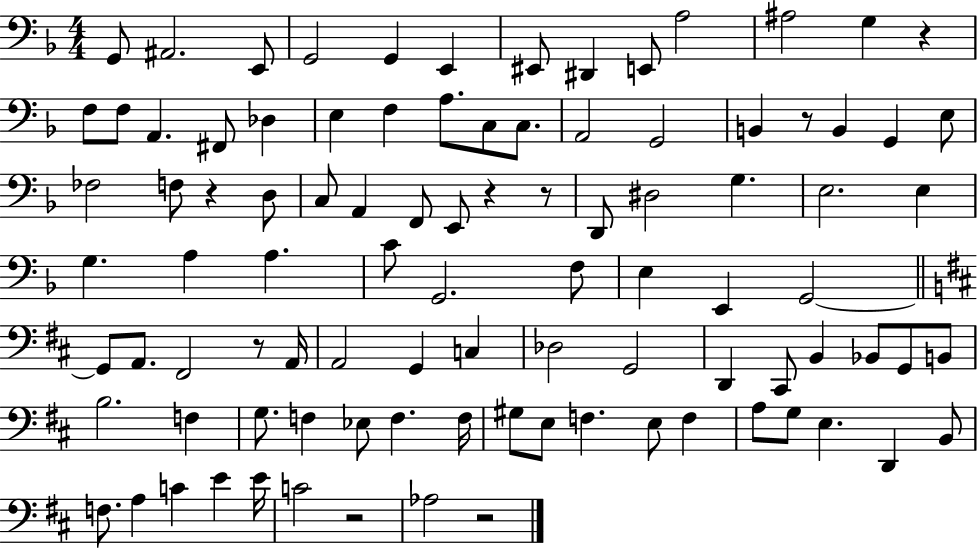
G2/e A#2/h. E2/e G2/h G2/q E2/q E#2/e D#2/q E2/e A3/h A#3/h G3/q R/q F3/e F3/e A2/q. F#2/e Db3/q E3/q F3/q A3/e. C3/e C3/e. A2/h G2/h B2/q R/e B2/q G2/q E3/e Fb3/h F3/e R/q D3/e C3/e A2/q F2/e E2/e R/q R/e D2/e D#3/h G3/q. E3/h. E3/q G3/q. A3/q A3/q. C4/e G2/h. F3/e E3/q E2/q G2/h G2/e A2/e. F#2/h R/e A2/s A2/h G2/q C3/q Db3/h G2/h D2/q C#2/e B2/q Bb2/e G2/e B2/e B3/h. F3/q G3/e. F3/q Eb3/e F3/q. F3/s G#3/e E3/e F3/q. E3/e F3/q A3/e G3/e E3/q. D2/q B2/e F3/e. A3/q C4/q E4/q E4/s C4/h R/h Ab3/h R/h